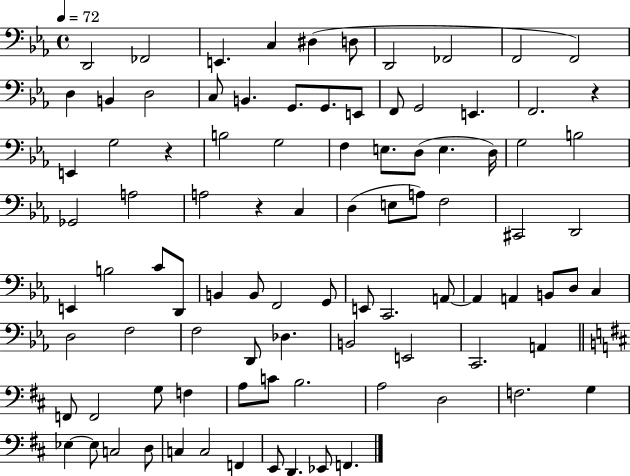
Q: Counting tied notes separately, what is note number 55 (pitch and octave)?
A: A2